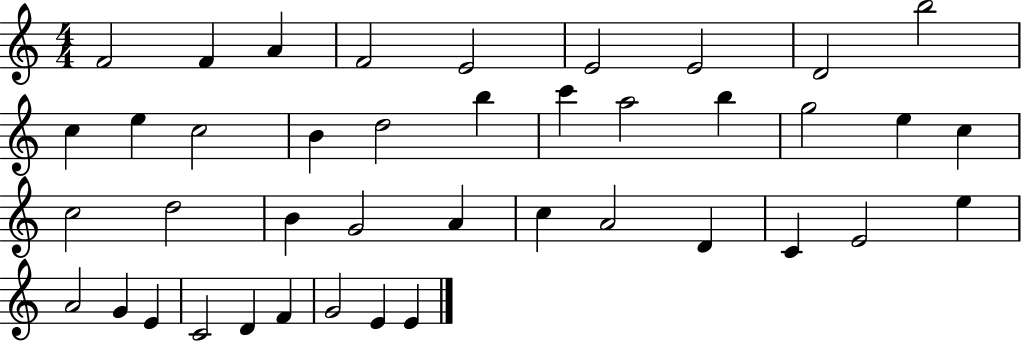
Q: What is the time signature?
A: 4/4